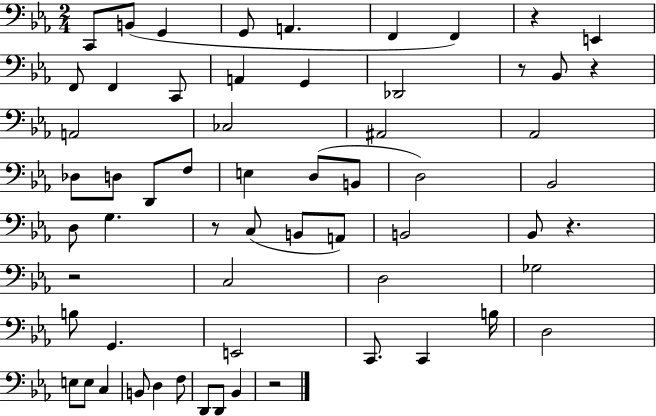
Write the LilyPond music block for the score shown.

{
  \clef bass
  \numericTimeSignature
  \time 2/4
  \key ees \major
  c,8 b,8( g,4 | g,8 a,4. | f,4 f,4) | r4 e,4 | \break f,8 f,4 c,8 | a,4 g,4 | des,2 | r8 bes,8 r4 | \break a,2 | ces2 | ais,2 | aes,2 | \break des8 d8 d,8 f8 | e4 d8( b,8 | d2) | bes,2 | \break d8 g4. | r8 c8( b,8 a,8) | b,2 | bes,8 r4. | \break r2 | c2 | d2 | ges2 | \break b8 g,4. | e,2 | c,8. c,4 b16 | d2 | \break e8 e8 c4 | b,8 d4 f8 | d,8 d,8 bes,4 | r2 | \break \bar "|."
}